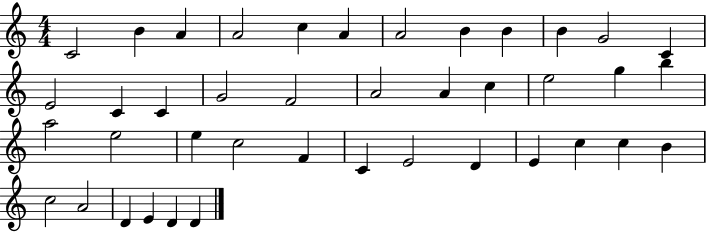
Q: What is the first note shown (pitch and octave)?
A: C4